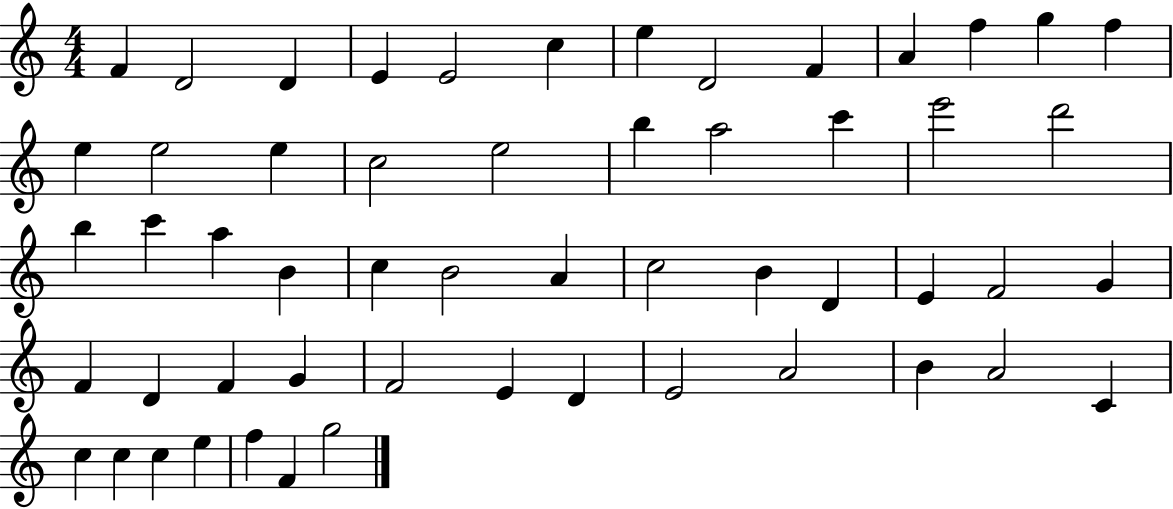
X:1
T:
M:4/4
L:1/8
K:C
F2 D4 D2 | E2 E4 c2 | e2 D4 F2 | A2 f2 g2 f2 |
e2 e4 e2 | c4 e4 | b2 a4 c'2 | e'4 d'4 |
b2 c'2 a2 B2 | c2 B4 A2 | c4 B2 D2 | E2 F4 G2 |
F2 D2 F2 G2 | F4 E2 D2 | E4 A4 | B2 A4 C2 |
c2 c2 c2 e2 | f2 F2 g4 |]